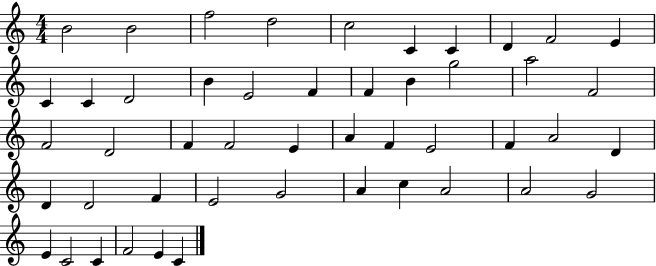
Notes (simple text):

B4/h B4/h F5/h D5/h C5/h C4/q C4/q D4/q F4/h E4/q C4/q C4/q D4/h B4/q E4/h F4/q F4/q B4/q G5/h A5/h F4/h F4/h D4/h F4/q F4/h E4/q A4/q F4/q E4/h F4/q A4/h D4/q D4/q D4/h F4/q E4/h G4/h A4/q C5/q A4/h A4/h G4/h E4/q C4/h C4/q F4/h E4/q C4/q